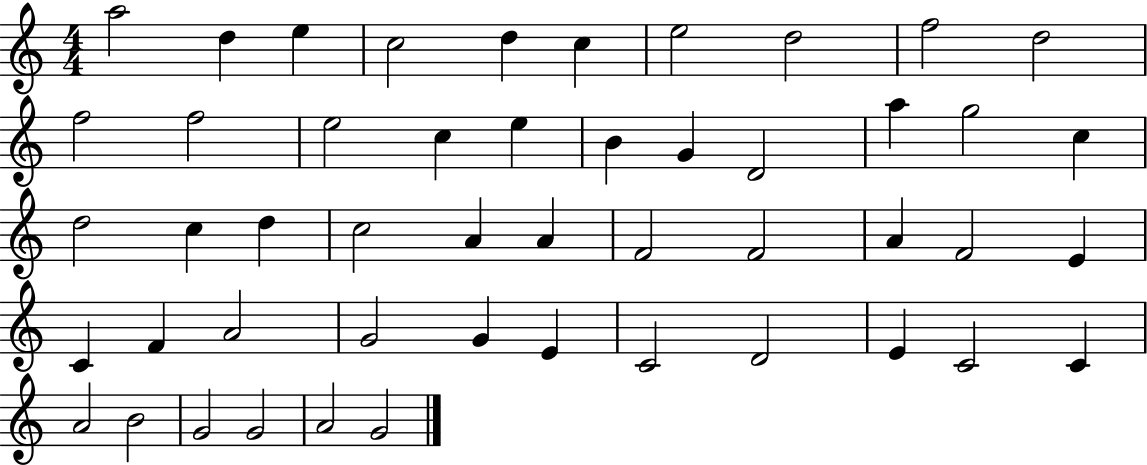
{
  \clef treble
  \numericTimeSignature
  \time 4/4
  \key c \major
  a''2 d''4 e''4 | c''2 d''4 c''4 | e''2 d''2 | f''2 d''2 | \break f''2 f''2 | e''2 c''4 e''4 | b'4 g'4 d'2 | a''4 g''2 c''4 | \break d''2 c''4 d''4 | c''2 a'4 a'4 | f'2 f'2 | a'4 f'2 e'4 | \break c'4 f'4 a'2 | g'2 g'4 e'4 | c'2 d'2 | e'4 c'2 c'4 | \break a'2 b'2 | g'2 g'2 | a'2 g'2 | \bar "|."
}